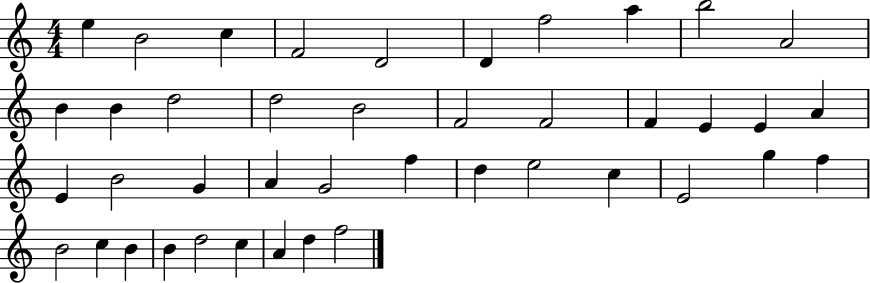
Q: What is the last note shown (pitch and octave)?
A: F5